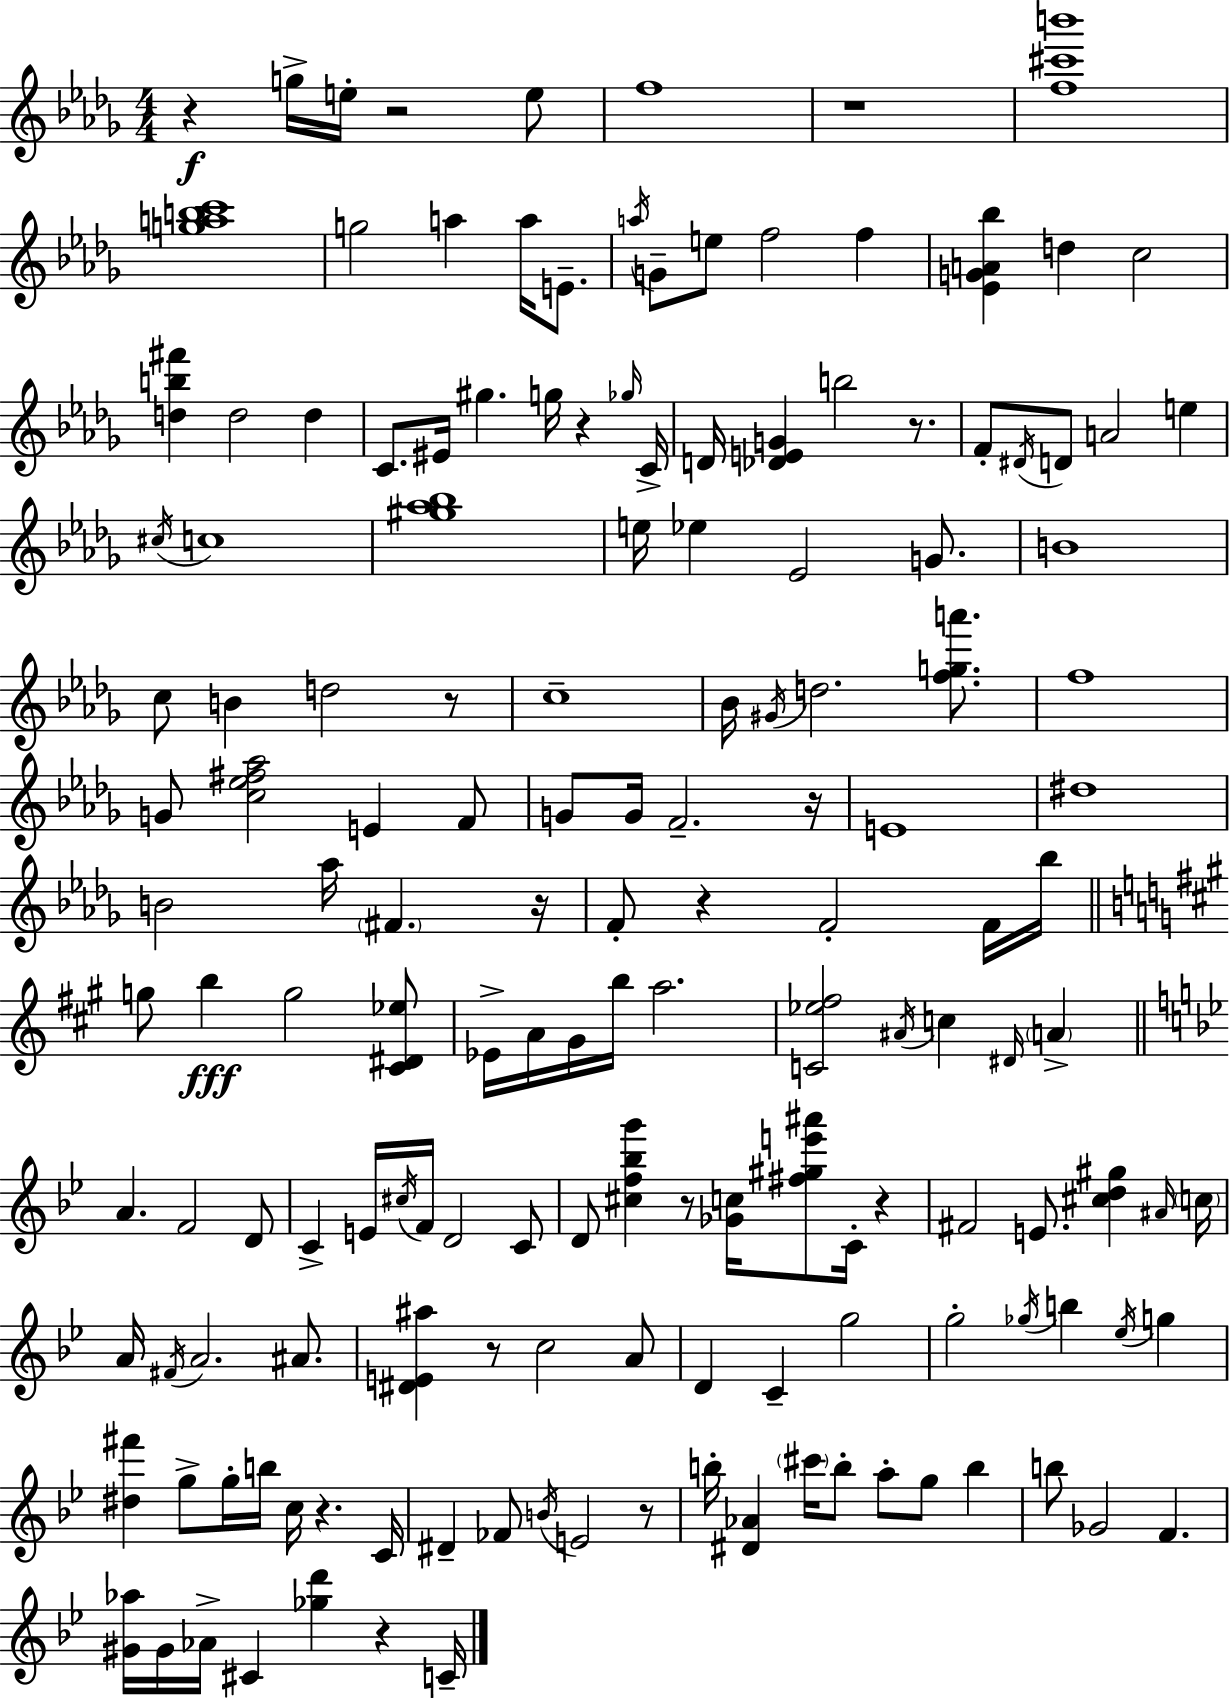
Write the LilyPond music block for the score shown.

{
  \clef treble
  \numericTimeSignature
  \time 4/4
  \key bes \minor
  r4\f g''16-> e''16-. r2 e''8 | f''1 | r1 | <f'' cis''' b'''>1 | \break <g'' a'' b'' c'''>1 | g''2 a''4 a''16 e'8.-- | \acciaccatura { a''16 } g'8-- e''8 f''2 f''4 | <ees' g' a' bes''>4 d''4 c''2 | \break <d'' b'' fis'''>4 d''2 d''4 | c'8. eis'16 gis''4. g''16 r4 \grace { ges''16 } c'16-> | d'16 <des' e' g'>4 b''2 r8. | f'8-. \acciaccatura { dis'16 } d'8 a'2 e''4 | \break \acciaccatura { cis''16 } c''1 | <gis'' aes'' bes''>1 | e''16 ees''4 ees'2 g'8. | b'1 | \break c''8 b'4 d''2 r8 | c''1-- | bes'16 \acciaccatura { gis'16 } d''2. <f'' g'' a'''>8. | f''1 | \break g'8 <c'' ees'' fis'' aes''>2 e'4 f'8 | g'8 g'16 f'2.-- r16 | e'1 | dis''1 | \break b'2 aes''16 \parenthesize fis'4. r16 | f'8-. r4 f'2-. f'16 bes''16 | \bar "||" \break \key a \major g''8 b''4\fff g''2 <cis' dis' ees''>8 | ees'16-> a'16 gis'16 b''16 a''2. | <c' ees'' fis''>2 \acciaccatura { ais'16 } c''4 \grace { dis'16 } \parenthesize a'4-> | \bar "||" \break \key bes \major a'4. f'2 d'8 | c'4-> e'16 \acciaccatura { cis''16 } f'16 d'2 c'8 | d'8 <cis'' f'' bes'' g'''>4 r8 <ges' c''>16 <fis'' gis'' e''' ais'''>8 c'16-. r4 | fis'2 e'8. <cis'' d'' gis''>4 \grace { ais'16 } \parenthesize c''16 | \break a'16 \acciaccatura { fis'16 } a'2. ais'8. | <dis' e' ais''>4 r8 c''2 a'8 | d'4 c'4-- g''2 | g''2-. \acciaccatura { ges''16 } b''4 \acciaccatura { ees''16 } g''4 | \break <dis'' fis'''>4 g''8-> g''16-. b''16 c''16 r4. c'16 | dis'4-- fes'8 \acciaccatura { b'16 } e'2 r8 | b''16-. <dis' aes'>4 \parenthesize cis'''16 b''8-. a''8-. g''8 b''4 | b''8 ges'2 f'4. | \break <gis' aes''>16 gis'16 aes'16-> cis'4 <ges'' d'''>4 r4 c'16-- | \bar "|."
}